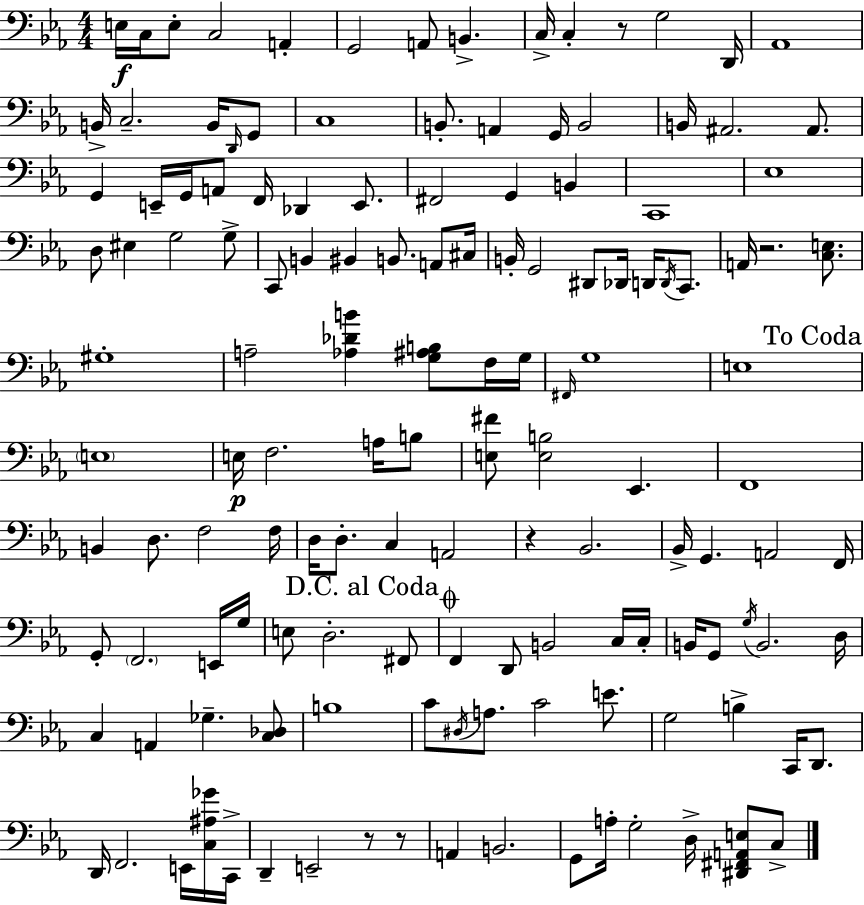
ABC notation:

X:1
T:
M:4/4
L:1/8
K:Eb clef=bass
!f!=E,/2 C,/2 .=E, C,4 .=A,,2 | G,,4 =A,, !accent!=B,,3 | !accent!C,/2 .C,2 z G,4 D,,/2 | A,,8 |
!accent!=B,,/2 !tenuto!C,6 =B,,/2 {D,,/2} G,, | C,8 | .=B,,3/2 =A,,2 G,,/2 =B,,4 | =B,,/2 ^A,,6 ^A,,3/2 |
G,,2 !tenuto!=E,,/2 G,,/2 =A,, F,,/2 _D,,2 =E,,3/2 | ^F,,4 G,,2 =B,,2 | C,,8 | E,8 |
D, ^E,2 G,4 !accent!G, | C,, =B,,2 ^B,,2 =B,,3/2 =A,, ^C,/2 | .=B,,/2 G,,4 ^D,, _D,,/2 =D,,/2 {/=D,,/2} C,,3/2 | =A,,/2 z6 [C,=E,]3/2 |
.^G,8 | !tenuto!=A,4 [_A,_D=B]2 [G,^A,=B,] F,/2 G,/2 | {^F,,/2} G,8 | =E,8 "^To Coda"|
=E,8 | !p!=E,/2 F,6 =A,/2 =B, | [=E,^F] [=E,=B,]4 _E,,3 | F,,8 |
=B,,2 D,3/2 F,4 F,/2 | D,/2 .D,3/2 C,2 =A,,4 | z2 B,,6 | !accent!B,,/2 G,,3 =A,,4 F,,/2 |
.G,, F,,6 =E,,/2 G,/2 | =E, .D,6 ^F,, "^D.C. al Coda"| !coda!F,,2 D,, =B,,4 C,/2 .C,/2 | =B,,/2 G,, {/G,/2} =B,,6 D,/2 |
C,2 =A,,2 !tenuto!_G,3 [C,_D,] | =B,8 | C {/^D,/2} =A,3/2 C4 =E3/2 | G,4 !accent!=B,2 C,,/2 D,,3/2 |
D,,/2 F,,6 =E,,/2 [C,^A,_G]/2 !accent!C,,/2 | !tenuto!D,,2 !tenuto!=E,,4 z z | =A,,2 =B,,6 | G,, .=A,/2 .G,4 !accent!D,/2 [^D,,^F,,=A,,=E,] !accent!C, |]